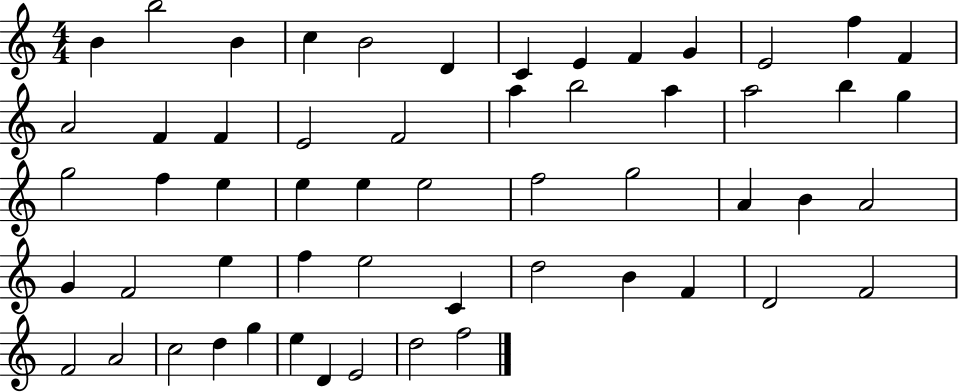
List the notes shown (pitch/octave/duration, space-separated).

B4/q B5/h B4/q C5/q B4/h D4/q C4/q E4/q F4/q G4/q E4/h F5/q F4/q A4/h F4/q F4/q E4/h F4/h A5/q B5/h A5/q A5/h B5/q G5/q G5/h F5/q E5/q E5/q E5/q E5/h F5/h G5/h A4/q B4/q A4/h G4/q F4/h E5/q F5/q E5/h C4/q D5/h B4/q F4/q D4/h F4/h F4/h A4/h C5/h D5/q G5/q E5/q D4/q E4/h D5/h F5/h